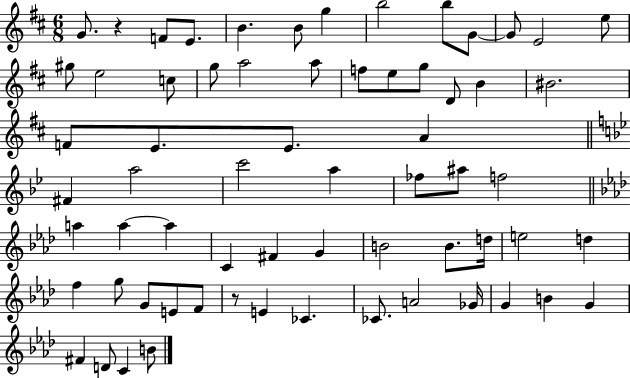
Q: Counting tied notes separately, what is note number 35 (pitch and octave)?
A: F5